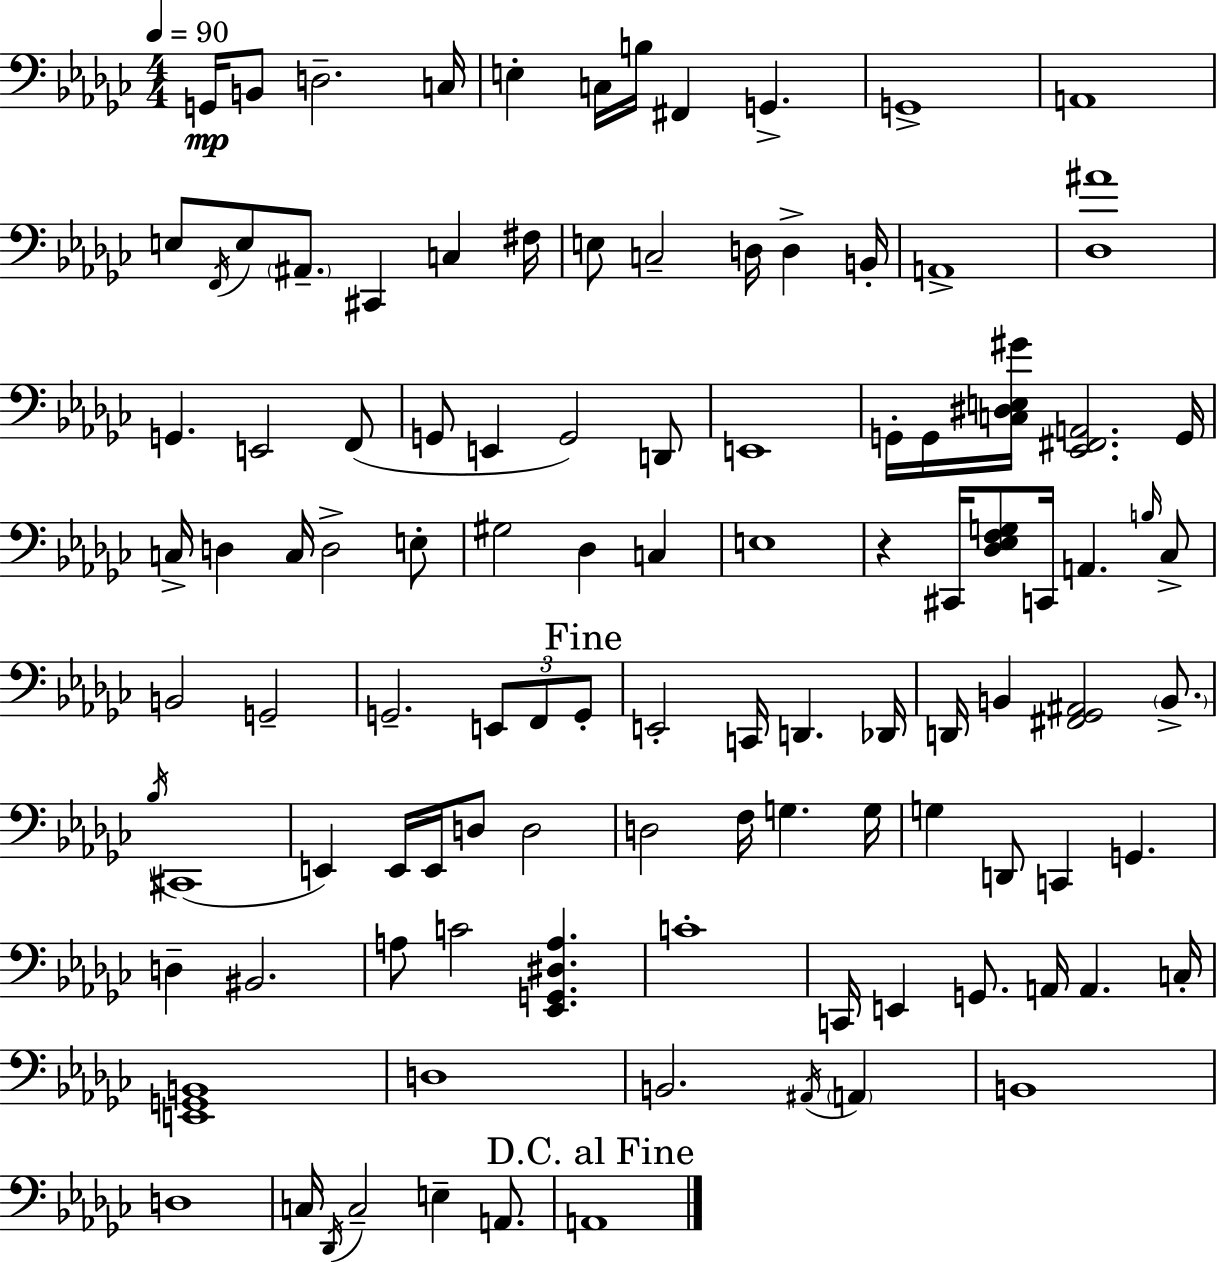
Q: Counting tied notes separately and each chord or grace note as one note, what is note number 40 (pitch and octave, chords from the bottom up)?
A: D3